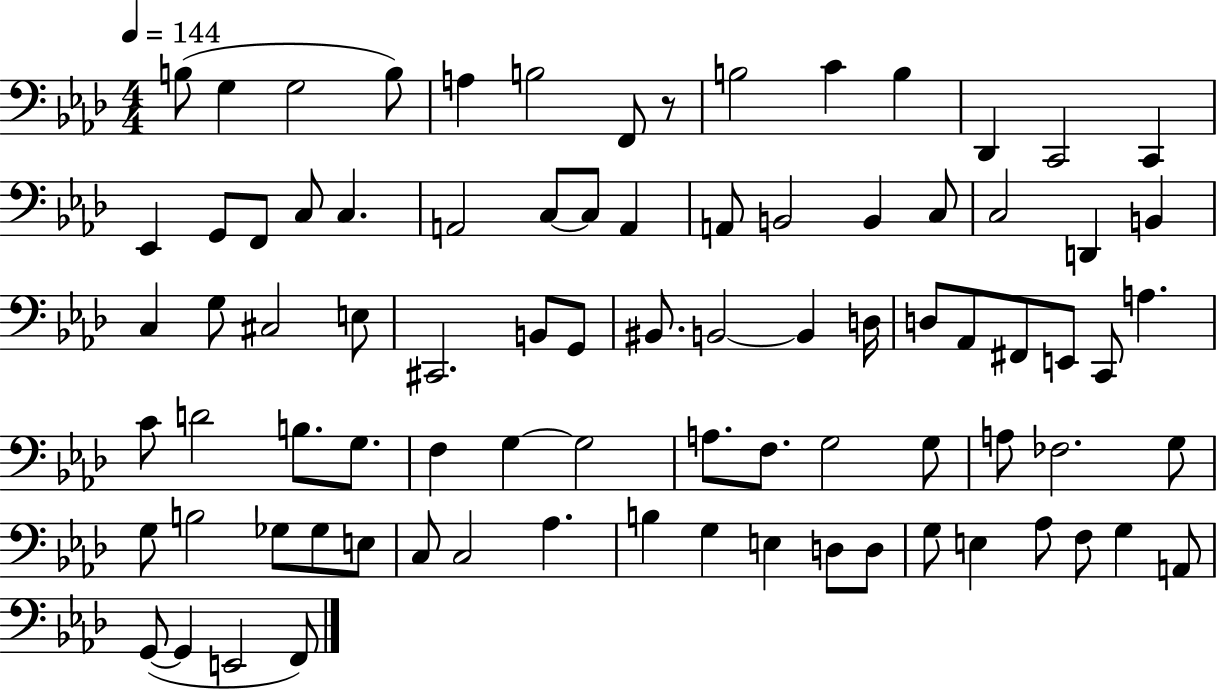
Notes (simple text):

B3/e G3/q G3/h B3/e A3/q B3/h F2/e R/e B3/h C4/q B3/q Db2/q C2/h C2/q Eb2/q G2/e F2/e C3/e C3/q. A2/h C3/e C3/e A2/q A2/e B2/h B2/q C3/e C3/h D2/q B2/q C3/q G3/e C#3/h E3/e C#2/h. B2/e G2/e B#2/e. B2/h B2/q D3/s D3/e Ab2/e F#2/e E2/e C2/e A3/q. C4/e D4/h B3/e. G3/e. F3/q G3/q G3/h A3/e. F3/e. G3/h G3/e A3/e Fb3/h. G3/e G3/e B3/h Gb3/e Gb3/e E3/e C3/e C3/h Ab3/q. B3/q G3/q E3/q D3/e D3/e G3/e E3/q Ab3/e F3/e G3/q A2/e G2/e G2/q E2/h F2/e